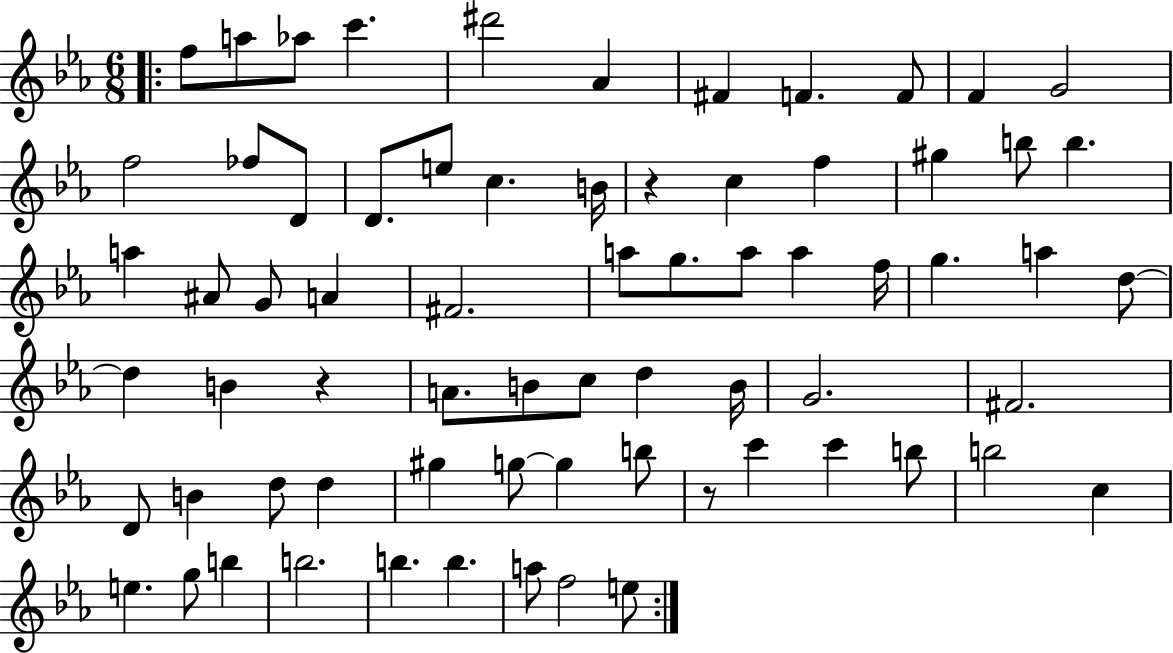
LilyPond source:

{
  \clef treble
  \numericTimeSignature
  \time 6/8
  \key ees \major
  \repeat volta 2 { \bar ".|:" f''8 a''8 aes''8 c'''4. | dis'''2 aes'4 | fis'4 f'4. f'8 | f'4 g'2 | \break f''2 fes''8 d'8 | d'8. e''8 c''4. b'16 | r4 c''4 f''4 | gis''4 b''8 b''4. | \break a''4 ais'8 g'8 a'4 | fis'2. | a''8 g''8. a''8 a''4 f''16 | g''4. a''4 d''8~ | \break d''4 b'4 r4 | a'8. b'8 c''8 d''4 b'16 | g'2. | fis'2. | \break d'8 b'4 d''8 d''4 | gis''4 g''8~ g''4 b''8 | r8 c'''4 c'''4 b''8 | b''2 c''4 | \break e''4. g''8 b''4 | b''2. | b''4. b''4. | a''8 f''2 e''8 | \break }
}